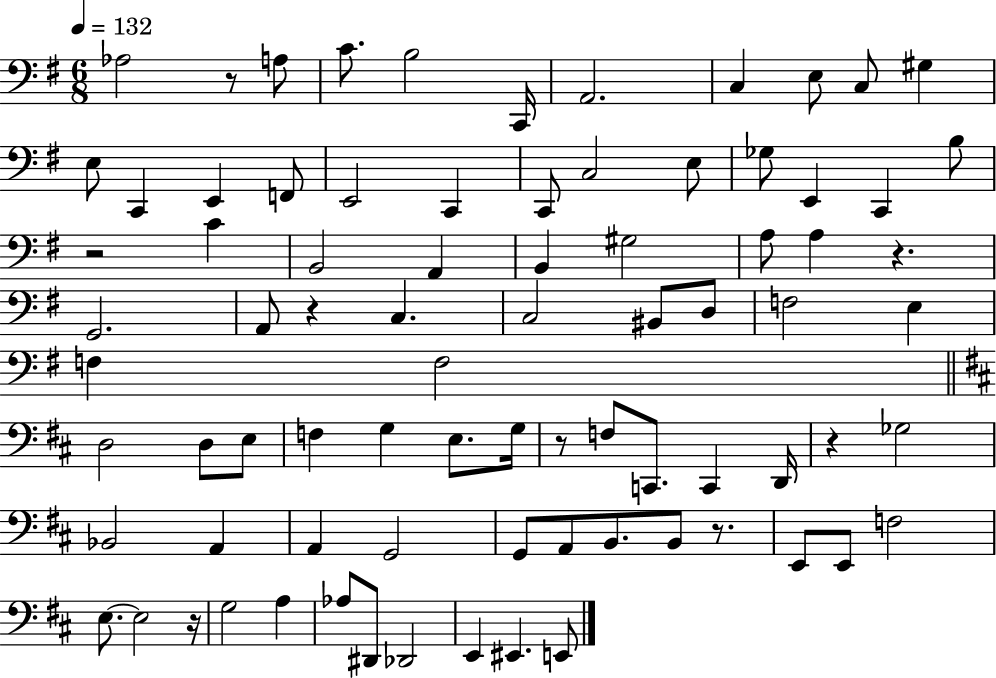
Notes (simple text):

Ab3/h R/e A3/e C4/e. B3/h C2/s A2/h. C3/q E3/e C3/e G#3/q E3/e C2/q E2/q F2/e E2/h C2/q C2/e C3/h E3/e Gb3/e E2/q C2/q B3/e R/h C4/q B2/h A2/q B2/q G#3/h A3/e A3/q R/q. G2/h. A2/e R/q C3/q. C3/h B#2/e D3/e F3/h E3/q F3/q F3/h D3/h D3/e E3/e F3/q G3/q E3/e. G3/s R/e F3/e C2/e. C2/q D2/s R/q Gb3/h Bb2/h A2/q A2/q G2/h G2/e A2/e B2/e. B2/e R/e. E2/e E2/e F3/h E3/e. E3/h R/s G3/h A3/q Ab3/e D#2/e Db2/h E2/q E#2/q. E2/e